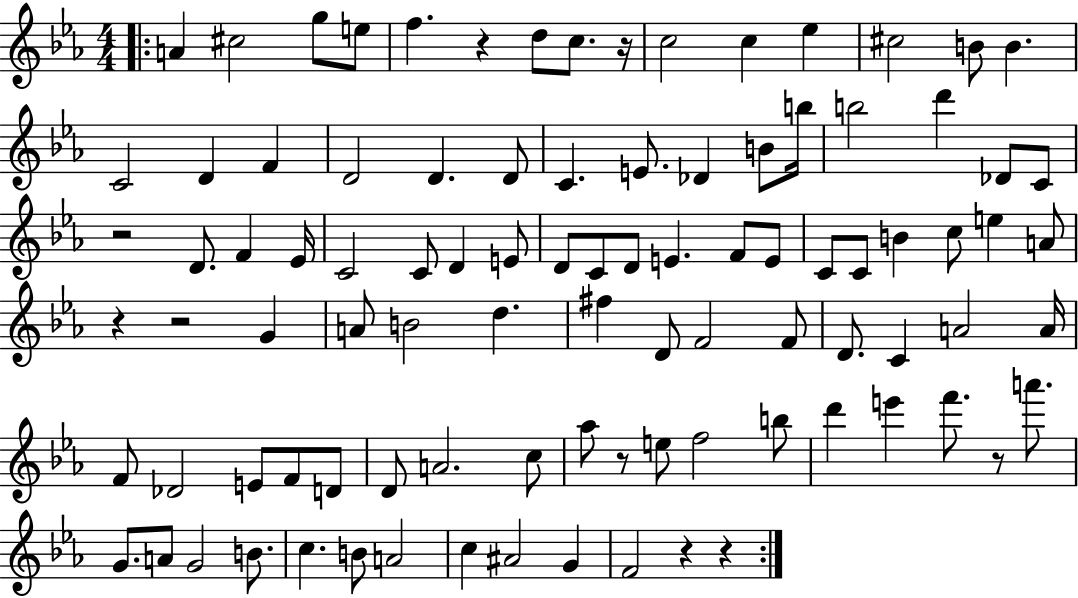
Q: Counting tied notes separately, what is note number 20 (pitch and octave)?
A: C4